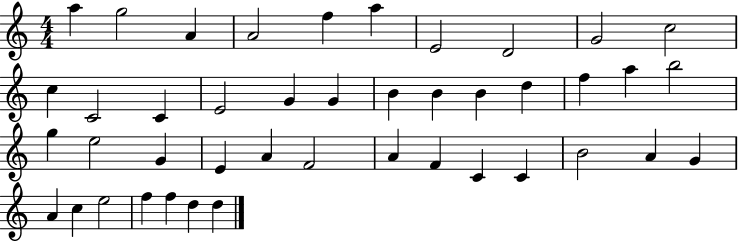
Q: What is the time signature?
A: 4/4